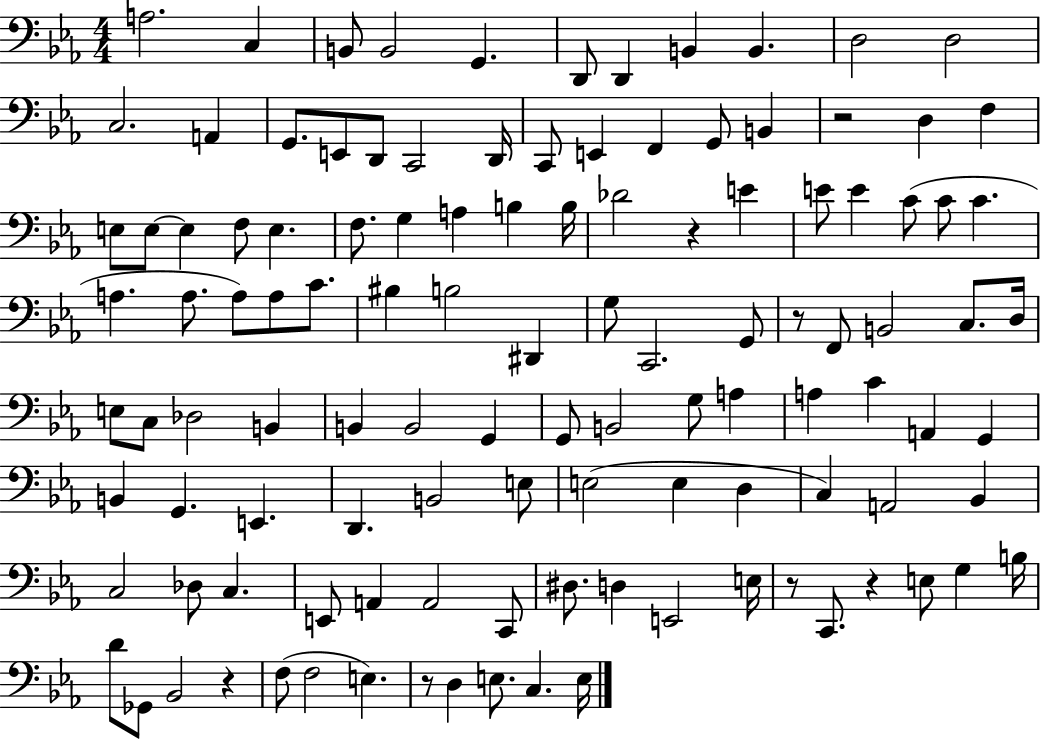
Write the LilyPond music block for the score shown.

{
  \clef bass
  \numericTimeSignature
  \time 4/4
  \key ees \major
  a2. c4 | b,8 b,2 g,4. | d,8 d,4 b,4 b,4. | d2 d2 | \break c2. a,4 | g,8. e,8 d,8 c,2 d,16 | c,8 e,4 f,4 g,8 b,4 | r2 d4 f4 | \break e8 e8~ e4 f8 e4. | f8. g4 a4 b4 b16 | des'2 r4 e'4 | e'8 e'4 c'8( c'8 c'4. | \break a4. a8. a8) a8 c'8. | bis4 b2 dis,4 | g8 c,2. g,8 | r8 f,8 b,2 c8. d16 | \break e8 c8 des2 b,4 | b,4 b,2 g,4 | g,8 b,2 g8 a4 | a4 c'4 a,4 g,4 | \break b,4 g,4. e,4. | d,4. b,2 e8 | e2( e4 d4 | c4) a,2 bes,4 | \break c2 des8 c4. | e,8 a,4 a,2 c,8 | dis8. d4 e,2 e16 | r8 c,8. r4 e8 g4 b16 | \break d'8 ges,8 bes,2 r4 | f8( f2 e4.) | r8 d4 e8. c4. e16 | \bar "|."
}